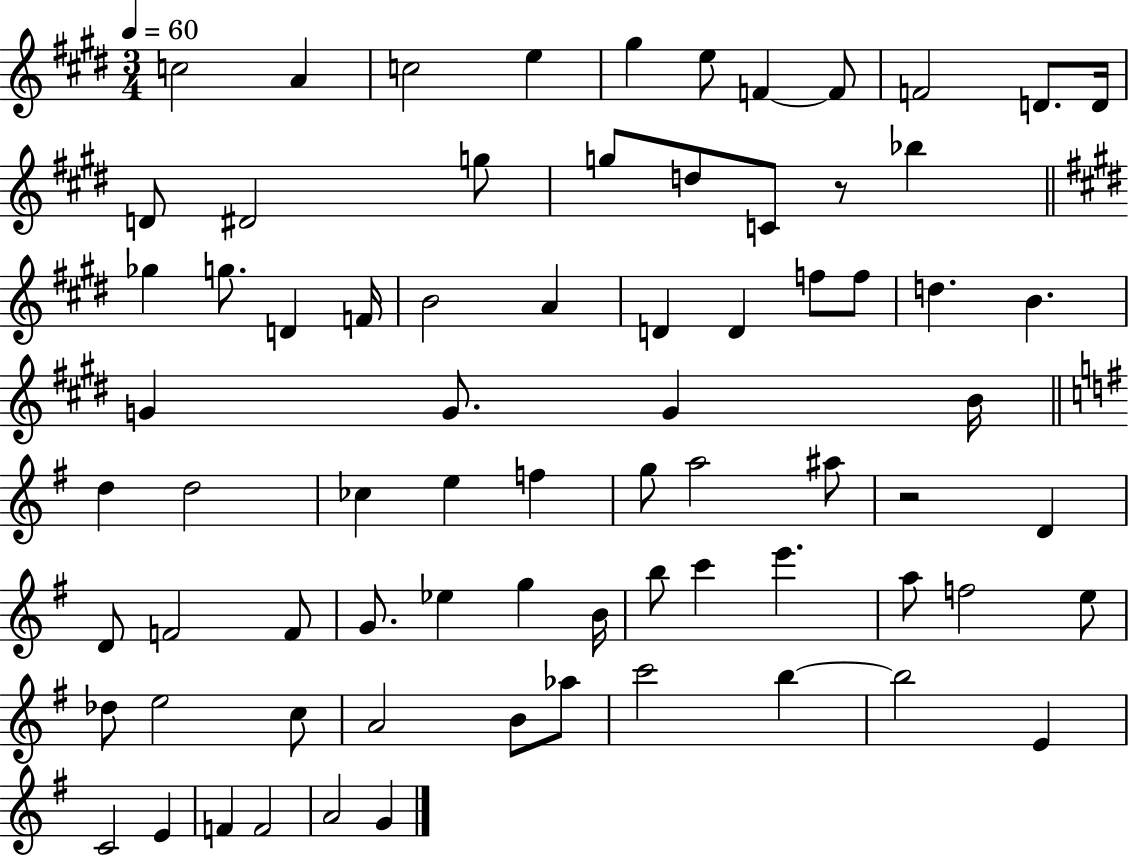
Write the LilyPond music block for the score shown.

{
  \clef treble
  \numericTimeSignature
  \time 3/4
  \key e \major
  \tempo 4 = 60
  c''2 a'4 | c''2 e''4 | gis''4 e''8 f'4~ f'8 | f'2 d'8. d'16 | \break d'8 dis'2 g''8 | g''8 d''8 c'8 r8 bes''4 | \bar "||" \break \key e \major ges''4 g''8. d'4 f'16 | b'2 a'4 | d'4 d'4 f''8 f''8 | d''4. b'4. | \break g'4 g'8. g'4 b'16 | \bar "||" \break \key e \minor d''4 d''2 | ces''4 e''4 f''4 | g''8 a''2 ais''8 | r2 d'4 | \break d'8 f'2 f'8 | g'8. ees''4 g''4 b'16 | b''8 c'''4 e'''4. | a''8 f''2 e''8 | \break des''8 e''2 c''8 | a'2 b'8 aes''8 | c'''2 b''4~ | b''2 e'4 | \break c'2 e'4 | f'4 f'2 | a'2 g'4 | \bar "|."
}